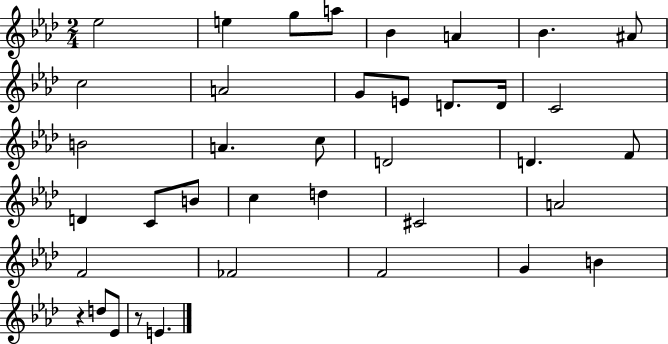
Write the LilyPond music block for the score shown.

{
  \clef treble
  \numericTimeSignature
  \time 2/4
  \key aes \major
  ees''2 | e''4 g''8 a''8 | bes'4 a'4 | bes'4. ais'8 | \break c''2 | a'2 | g'8 e'8 d'8. d'16 | c'2 | \break b'2 | a'4. c''8 | d'2 | d'4. f'8 | \break d'4 c'8 b'8 | c''4 d''4 | cis'2 | a'2 | \break f'2 | fes'2 | f'2 | g'4 b'4 | \break r4 d''8 ees'8 | r8 e'4. | \bar "|."
}